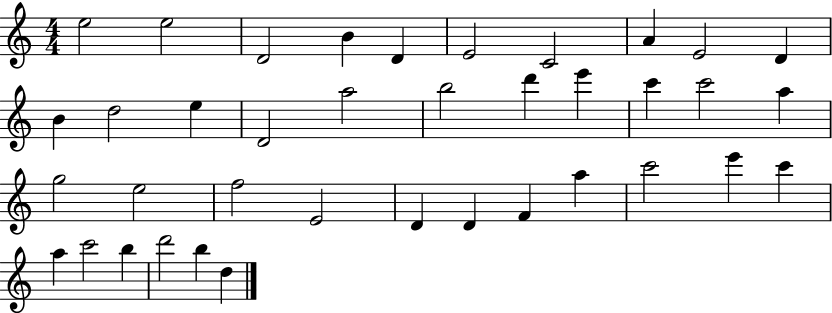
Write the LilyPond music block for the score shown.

{
  \clef treble
  \numericTimeSignature
  \time 4/4
  \key c \major
  e''2 e''2 | d'2 b'4 d'4 | e'2 c'2 | a'4 e'2 d'4 | \break b'4 d''2 e''4 | d'2 a''2 | b''2 d'''4 e'''4 | c'''4 c'''2 a''4 | \break g''2 e''2 | f''2 e'2 | d'4 d'4 f'4 a''4 | c'''2 e'''4 c'''4 | \break a''4 c'''2 b''4 | d'''2 b''4 d''4 | \bar "|."
}